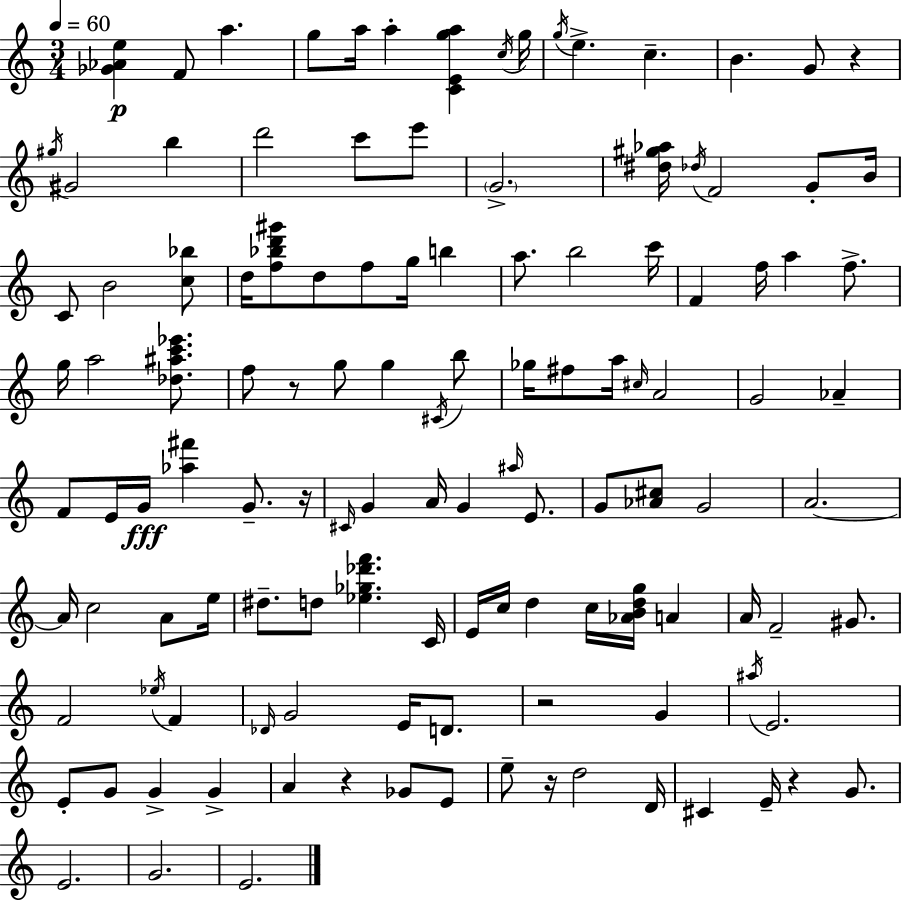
[Gb4,Ab4,E5]/q F4/e A5/q. G5/e A5/s A5/q [C4,E4,G5,A5]/q {C5/s} G5/s {G5/s} E5/q. C5/q. B4/q. G4/e R/q {G#5/s} G#4/h B5/q D6/h C6/e E6/e G4/h. [D#5,G#5,Ab5]/s {Db5/s} F4/h G4/e B4/s C4/e B4/h [C5,Bb5]/e D5/s [F5,Bb5,D6,G#6]/e D5/e F5/e G5/s B5/q A5/e. B5/h C6/s F4/q F5/s A5/q F5/e. G5/s A5/h [Db5,A#5,C6,Eb6]/e. F5/e R/e G5/e G5/q {C#4/s} B5/e Gb5/s F#5/e A5/s {C#5/s} A4/h G4/h Ab4/q F4/e E4/s G4/s [Ab5,F#6]/q G4/e. R/s {C#4/s} G4/q A4/s G4/q {A#5/s} E4/e. G4/e [Ab4,C#5]/e G4/h A4/h. A4/s C5/h A4/e E5/s D#5/e. D5/e [Eb5,Gb5,Db6,F6]/q. C4/s E4/s C5/s D5/q C5/s [Ab4,B4,D5,G5]/s A4/q A4/s F4/h G#4/e. F4/h {Eb5/s} F4/q {Db4/s} G4/h E4/s D4/e. R/h G4/q {A#5/s} E4/h. E4/e G4/e G4/q G4/q A4/q R/q Gb4/e E4/e E5/e R/s D5/h D4/s C#4/q E4/s R/q G4/e. E4/h. G4/h. E4/h.